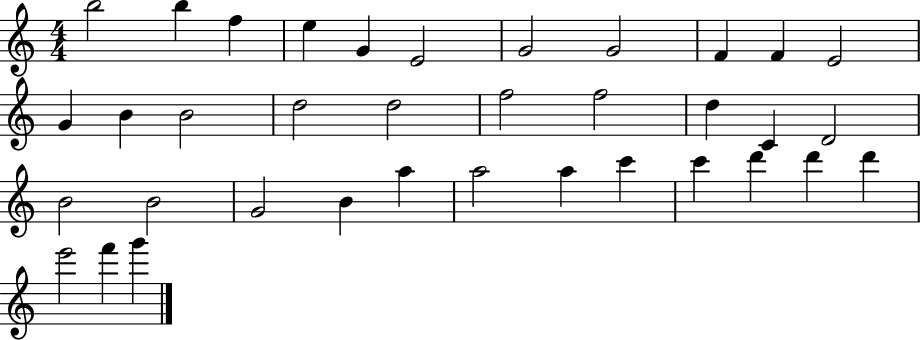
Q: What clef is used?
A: treble